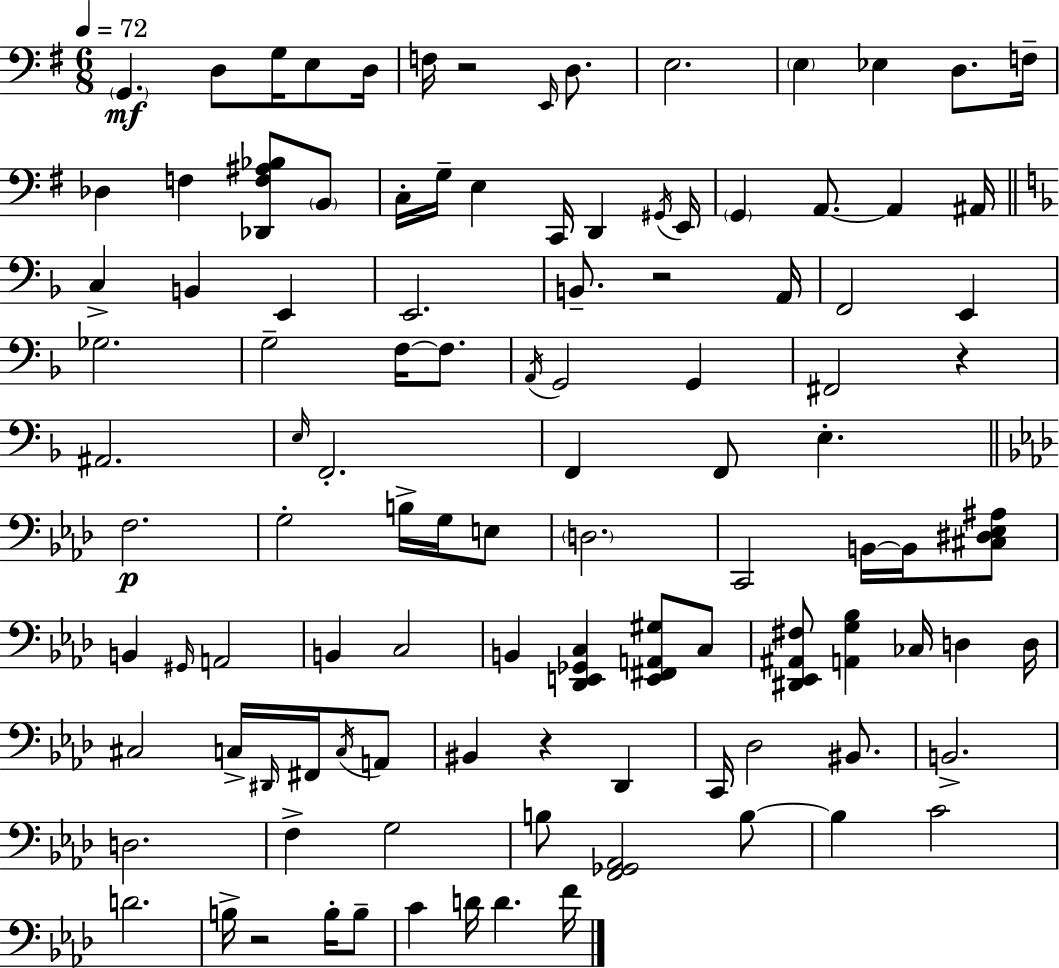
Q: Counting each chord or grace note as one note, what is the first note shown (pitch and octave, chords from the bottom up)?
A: G2